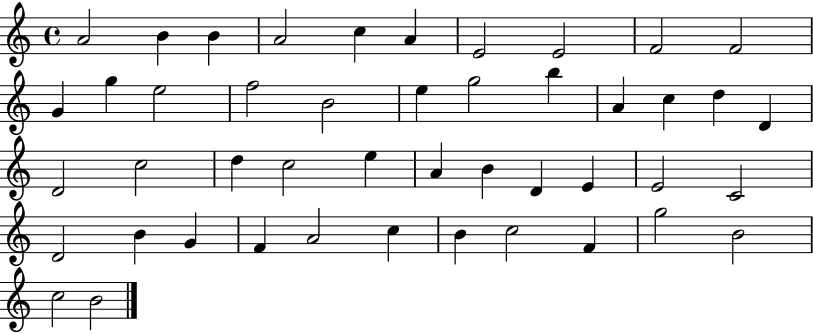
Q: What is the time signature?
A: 4/4